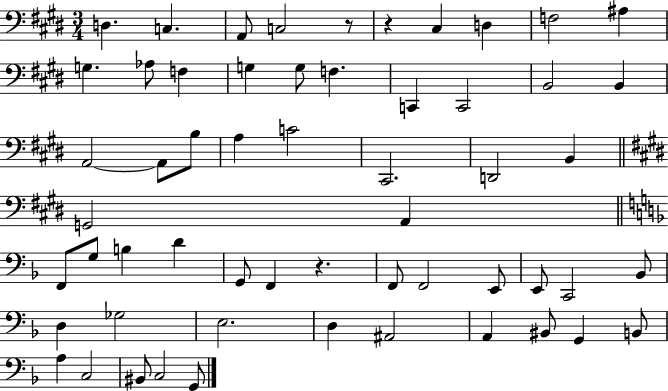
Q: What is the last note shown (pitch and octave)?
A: G2